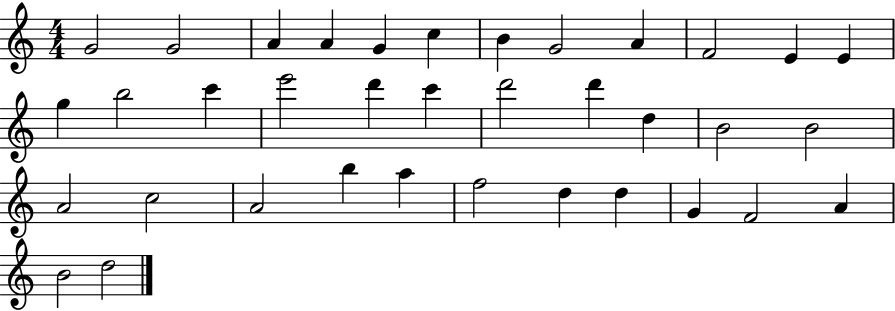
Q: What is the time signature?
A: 4/4